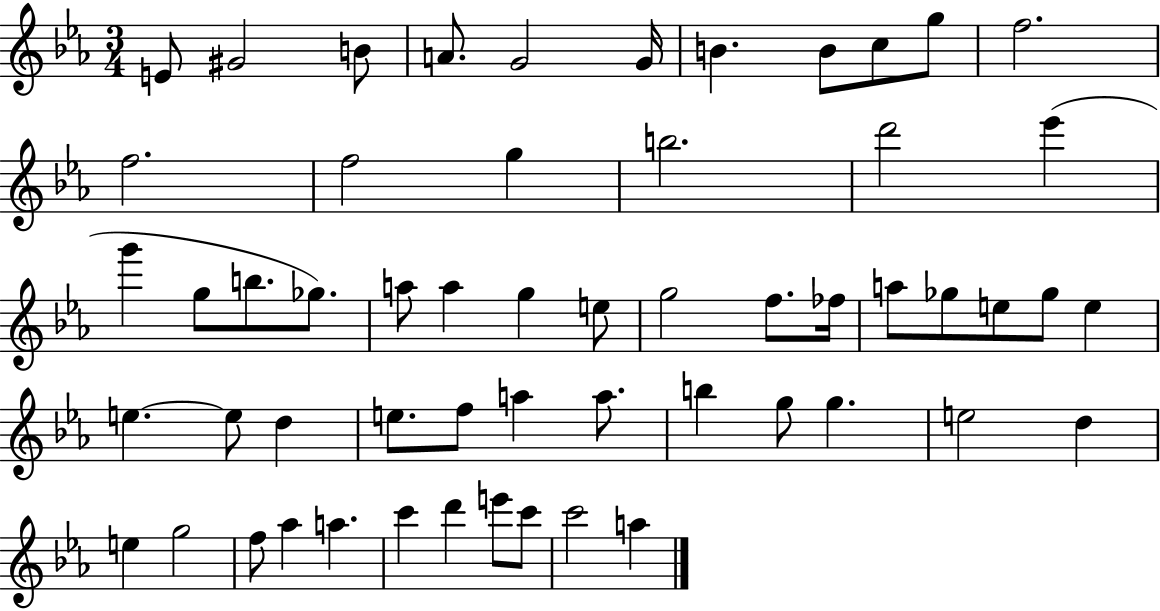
{
  \clef treble
  \numericTimeSignature
  \time 3/4
  \key ees \major
  e'8 gis'2 b'8 | a'8. g'2 g'16 | b'4. b'8 c''8 g''8 | f''2. | \break f''2. | f''2 g''4 | b''2. | d'''2 ees'''4( | \break g'''4 g''8 b''8. ges''8.) | a''8 a''4 g''4 e''8 | g''2 f''8. fes''16 | a''8 ges''8 e''8 ges''8 e''4 | \break e''4.~ e''8 d''4 | e''8. f''8 a''4 a''8. | b''4 g''8 g''4. | e''2 d''4 | \break e''4 g''2 | f''8 aes''4 a''4. | c'''4 d'''4 e'''8 c'''8 | c'''2 a''4 | \break \bar "|."
}